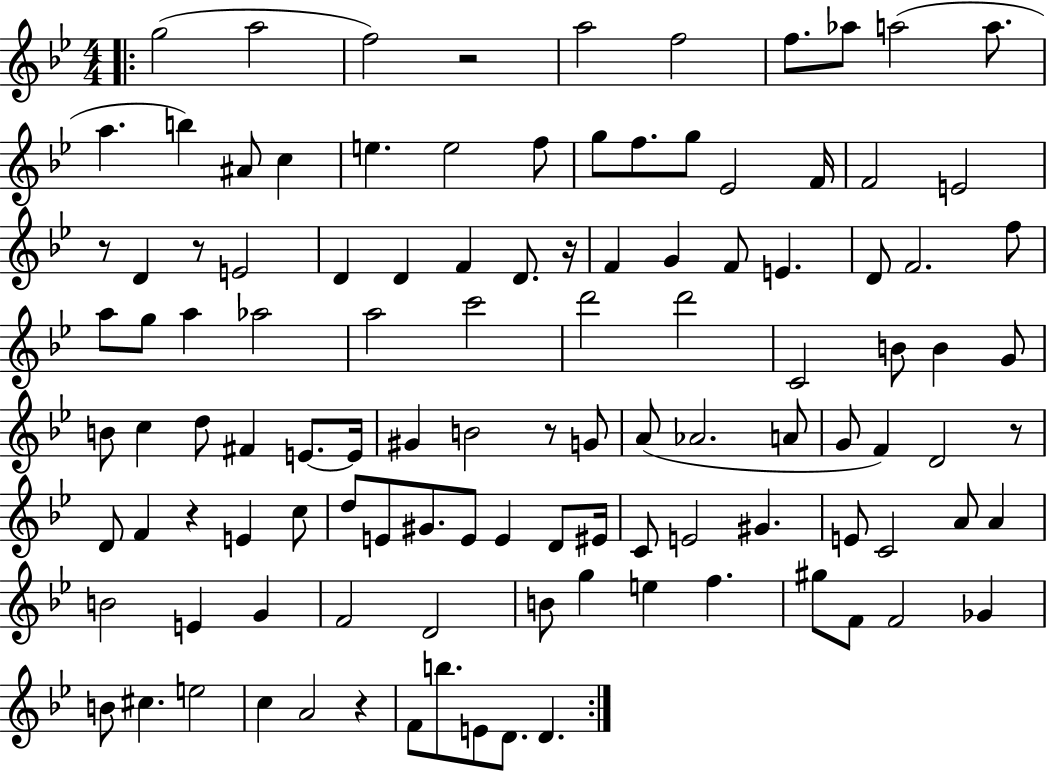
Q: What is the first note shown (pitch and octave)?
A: G5